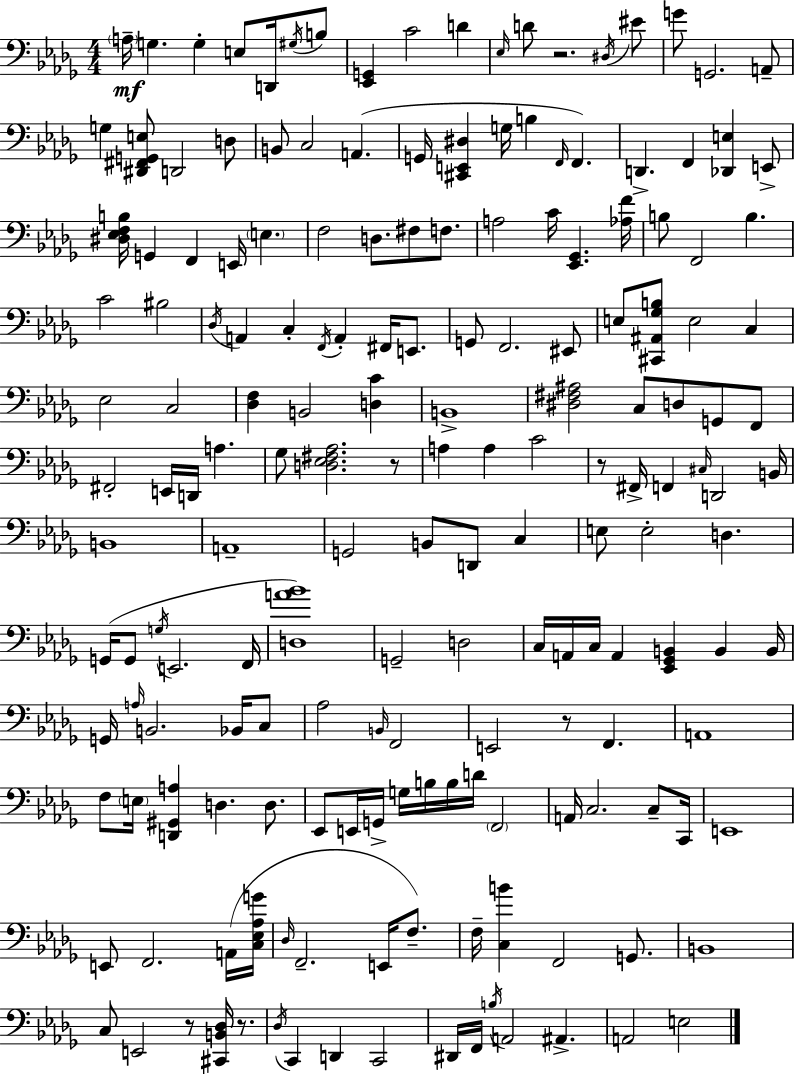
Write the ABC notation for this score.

X:1
T:
M:4/4
L:1/8
K:Bbm clef=bass
!mf!!tenuto!=A,/2 =G,3 .=G,2 =E, =D,,/2 {/^G,/2} =B, | [E,,=G,,]2 C4 =D2 | {E,/2} =D z6 {/^D,/2} ^E | =G =G,,6 !tenuto!=A,, |
=G,2 [^D,,^F,,=G,,=E,] =D,,4 =D, | =B,, C,4 (=A,,3 | =G,,/2 [^C,,=E,,^D,]2 =G,/2 =B,2 {F,,/2} F,,3) | !accent!=D,,3 F,,2 [_D,,=E,]2 !accent!=E,, |
[^D,E,F,=B,]/2 =G,,2 F,,2 =E,,/2 =E,3 | F,4 =D,3/2 ^F, =F,3/2 | =A,4 C/2 [E,,G,,]3 [_A,F]/2 | =B, F,,4 =B,3 |
C4 ^B,4 | {/D,/2} =A,,2 .C,2 {/F,,/2} .=A,,2 ^F,,/2 =E,,3/2 | =G,, F,,6 ^E,, | =E, [^C,,^A,,G,=B,] =E,4 =C,2 |
E,4 C,4 | [D,F,]2 =B,,4 [=D,C]2 | !accent!=B,,8 | [^D,^F,^A,]4 C, =D, =G,, =F,, |
.^F,,4 =E,,/2 =D,,/2 =A,3 | G, [=D,E,^F,A,]6 z | =A,2 =A,2 C4 | z !accent!^F,,/2 =F,,2 {^C,/2} =D,,4 =B,,/2 |
=B,,8 | !tenuto!=A,,8 | =G,,4 =B,, =D,, C,2 | =E, .=E,4 =D,3 |
(=G,,/2 =G,, {/=G,/2} =E,,6 F,,/2 | [=D,=AB]8) | !tenuto!=G,,4 =D,4 | C,/2 =A,,/2 C,/2 =A,,2 [E,,G,,=B,,]2 =B,,2 =B,,/2 |
=G,,/2 {=A,/2} =B,,6 _B,,/2 C, | A,4 {=B,,/2} F,,4 | =E,,4 z F,,3 | =A,,8 |
F, =E,/2 [=D,,^G,,=A,]2 =D,3 =D,3/2 | E,, =E,,/2 !accent!=G,,/2 =G,/2 =B,/2 =B,/2 =D/2 F,,4 | =A,,/2 C,6 !tenuto!C, C,,/2 | =E,,8 |
=E,, F,,6 (=A,,/2 [C,_E,_A,=G]/2 | {D,/2} !tenuto!F,,6 =E,,/2 !tenuto!F,3/2) | !tenuto!F,/2 [C,=B]2 F,,4 =G,,3/2 | =B,,8 |
C, =E,,4 z [^C,,=B,,D,]/2 z3/2 | {/D,/2} C,,2 =D,,2 C,,4 | ^D,,/2 F,,/2 {/=B,/2} =A,,4 !accent!^A,,3 | =A,,4 =E,4 |]